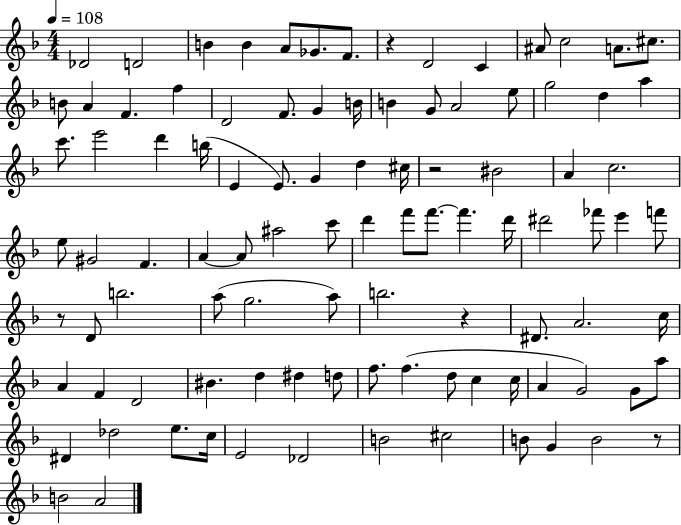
{
  \clef treble
  \numericTimeSignature
  \time 4/4
  \key f \major
  \tempo 4 = 108
  des'2 d'2 | b'4 b'4 a'8 ges'8. f'8. | r4 d'2 c'4 | ais'8 c''2 a'8. cis''8. | \break b'8 a'4 f'4. f''4 | d'2 f'8. g'4 b'16 | b'4 g'8 a'2 e''8 | g''2 d''4 a''4 | \break c'''8. e'''2 d'''4 b''16( | e'4 e'8.) g'4 d''4 cis''16 | r2 bis'2 | a'4 c''2. | \break e''8 gis'2 f'4. | a'4~ a'8 ais''2 c'''8 | d'''4 f'''8 f'''8.~ f'''4. d'''16 | dis'''2 fes'''8 e'''4 f'''8 | \break r8 d'8 b''2. | a''8( g''2. a''8) | b''2. r4 | dis'8. a'2. c''16 | \break a'4 f'4 d'2 | bis'4. d''4 dis''4 d''8 | f''8. f''4.( d''8 c''4 c''16 | a'4 g'2) g'8 a''8 | \break dis'4 des''2 e''8. c''16 | e'2 des'2 | b'2 cis''2 | b'8 g'4 b'2 r8 | \break b'2 a'2 | \bar "|."
}